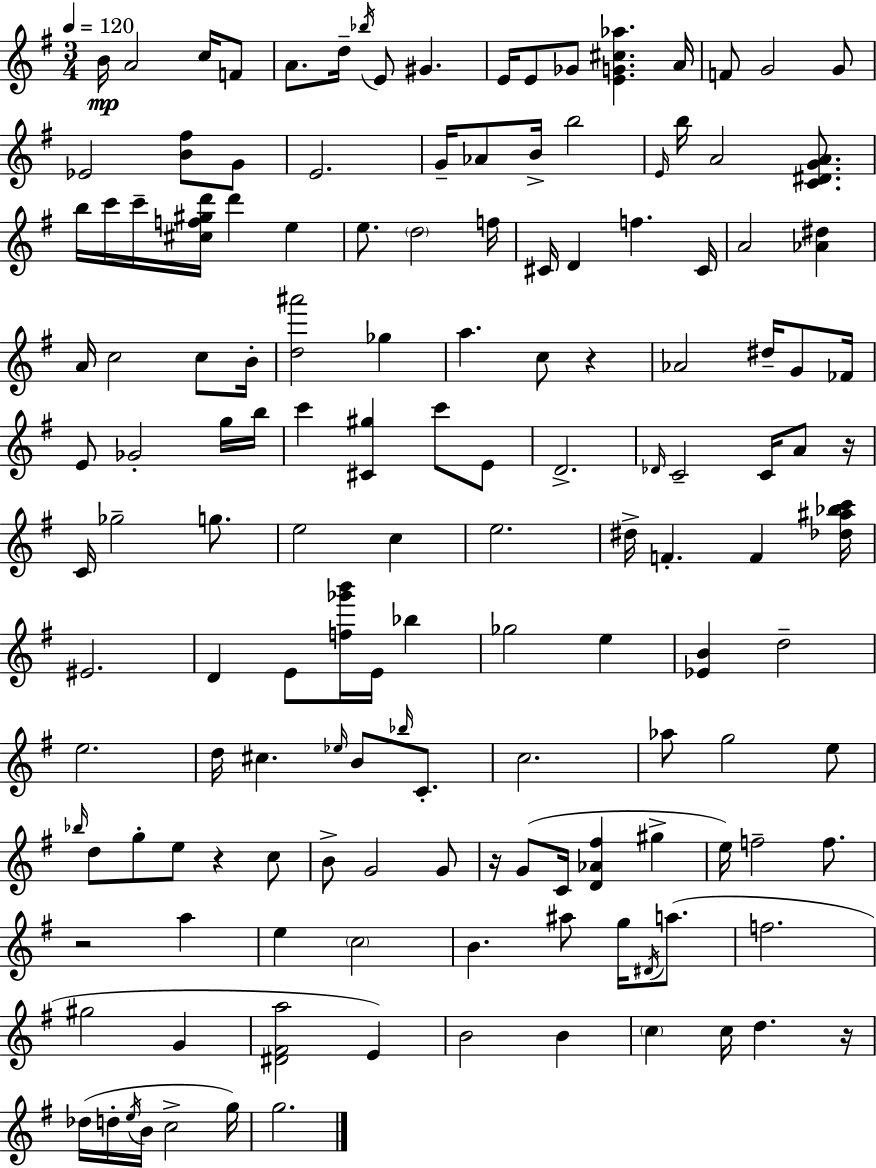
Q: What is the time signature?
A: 3/4